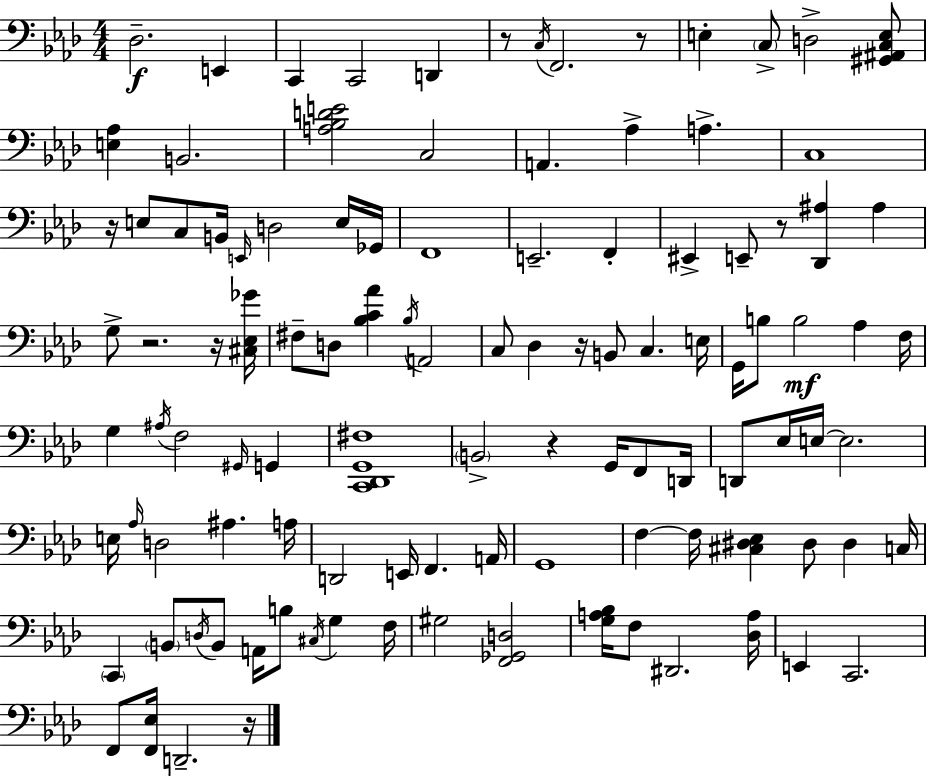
X:1
T:
M:4/4
L:1/8
K:Fm clef=bass
!f!!tenuto!D,6 =E,,2 | C,,2 C,,4 =D,,2 | z {/C,/2} F,,6 z | .=E,2 !accent!C, !accent!=D,4 [^G,,^A,,C,=E,] |
[=E,A,]2 =B,,6 | [=A,B,=D=E]4 C,4 | =A,,3 !accent!_A,2 !accent!=A,3 | C,8 |
z/2 =E, C, =B,,/2 {=E,,/2} =D,4 =E,/2 _G,,/2 | F,,8 | !tenuto!=E,,6 .F,,2 | !accent!^E,,2 !tenuto!=E,, z [D,,^A,]2 ^A,2 |
!accent!G, z6 z/2 [^C,E,_G]/2 | !tenuto!^F, =D, [B,CA]2 {/B,/2} =A,,4 | C, D,2 z/2 =B,, C,3 =E,/2 | G,,/2 =B, !mf!=B,4 A,2 F,/2 |
G,2 {/^A,/2} F,4 {^G,,/2} =G,,2 | [C,,D,,G,,^F,]8 | !accent!=B,,4 z2 G,,/2 F,, =D,,/2 | =D,, E,/2 =E,/2- =E,6 |
=E,/2 {A,/2} =D,4 ^A,3 =A,/2 | =D,,4 =E,,/2 F,,3 =A,,/2 | G,,8 | F,2- F,/2 [^C,^D,E,]2 ^D, ^D,2 =C,/2 |
C,,2 =B,, {/=D,/2} =B,, =A,,/2 =B, {/^C,/2} G,2 F,/2 | ^G,4 [F,,_G,,=D,]4 | [G,=A,B,]/2 F, ^D,,6 [_D,=A,]/2 | =E,,2 C,,6 |
F,, [F,,E,]/2 !tenuto!=D,,6 z/2 |]